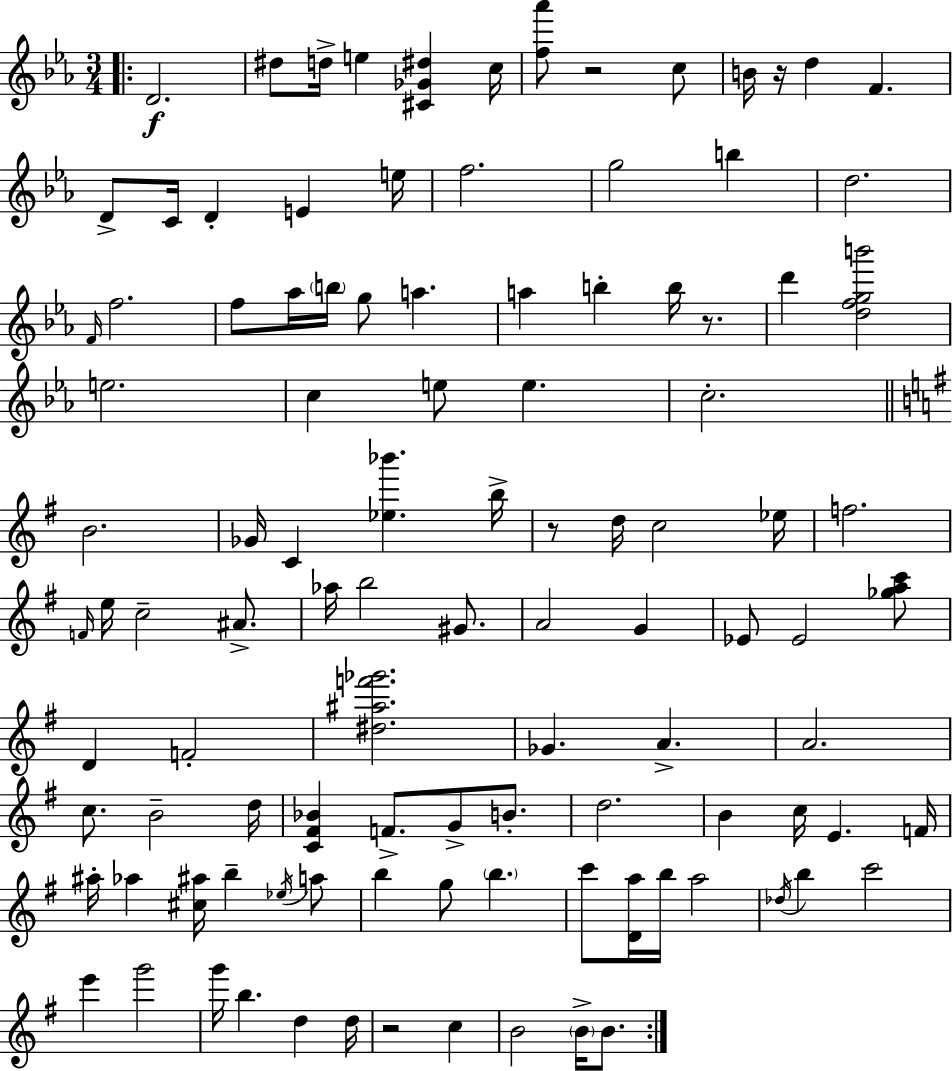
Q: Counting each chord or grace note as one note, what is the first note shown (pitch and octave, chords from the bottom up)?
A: D4